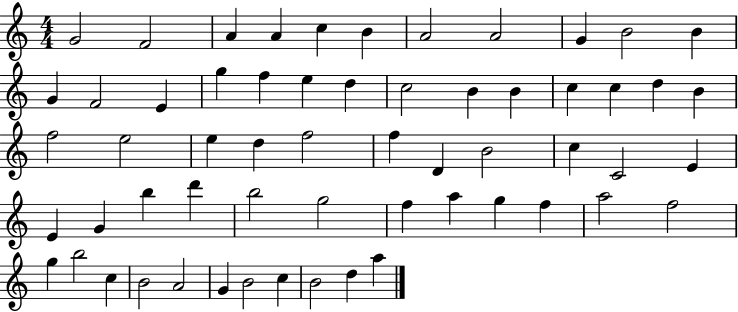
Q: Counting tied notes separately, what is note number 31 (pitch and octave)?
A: F5